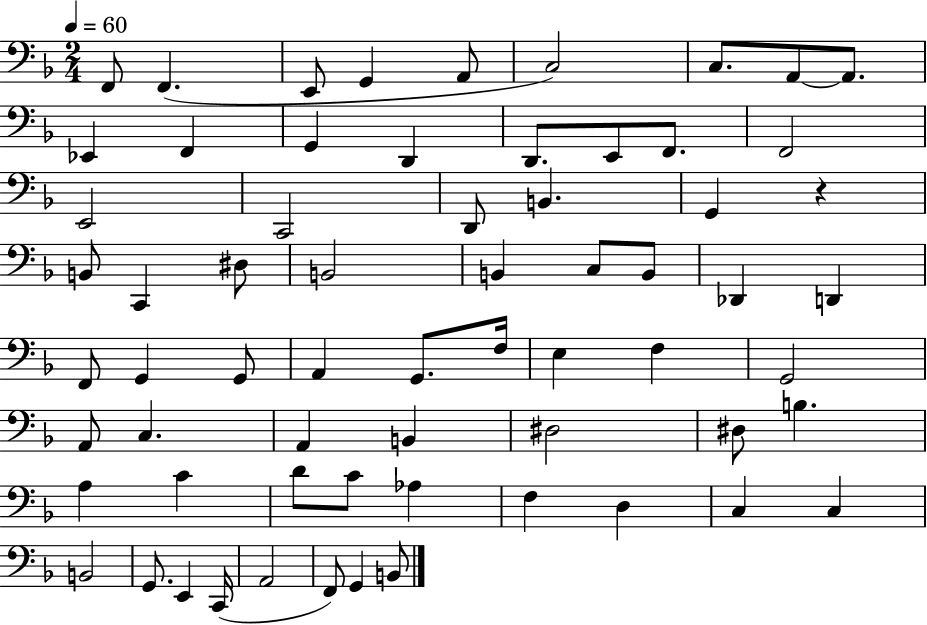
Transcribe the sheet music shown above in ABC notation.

X:1
T:
M:2/4
L:1/8
Q:1/4=60
K:F clef=bass
F,, (F,,3 | E,, G,,2 A,, | C,4) | C,3/2 A,,- A,,3/2 |
_E,,2 F,,2 | G,,2 D,,2 | D,,3/2 E,, F,,3/2 | F,,4 |
E,,4 | C,,4 | D,, =B,,3 | G,,2 z2 |
=B,, C,,2 ^D, | =B,,4 | =B,,2 C, =B,, | _D,,2 =D,,2 |
F,, G,,2 G,, | A,,2 G,,3/2 F,/2 | E,2 F,2 | G,,4 |
A,, C,3 | A,,2 =B,,2 | ^D,4 | ^D, =B,3 |
A,2 C2 | D C _A,2 | F,2 D,2 | C,2 C,2 |
=B,,4 | G,,3/2 E,,2 (C,,/2 | A,,4 | F,,) G,,2 =B,, |]